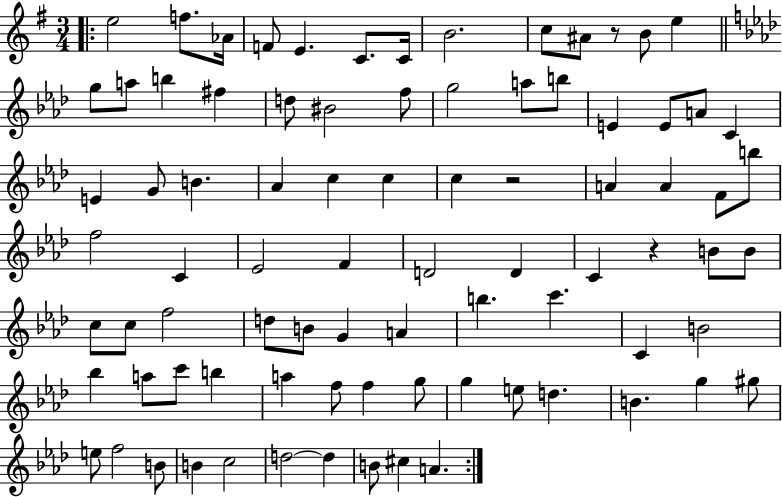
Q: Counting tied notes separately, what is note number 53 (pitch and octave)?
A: A4